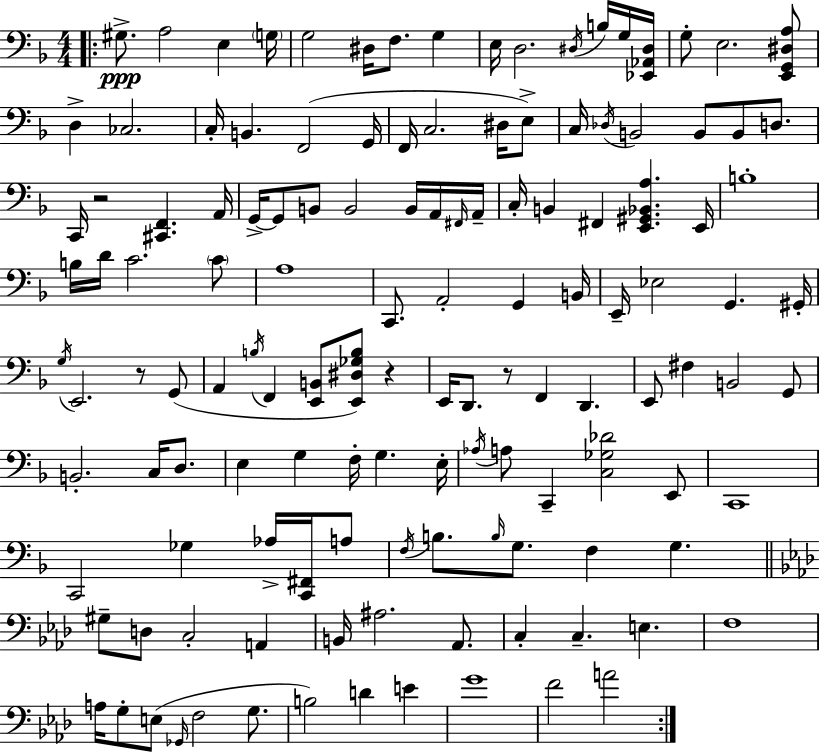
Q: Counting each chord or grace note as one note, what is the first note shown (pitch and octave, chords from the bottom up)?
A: G#3